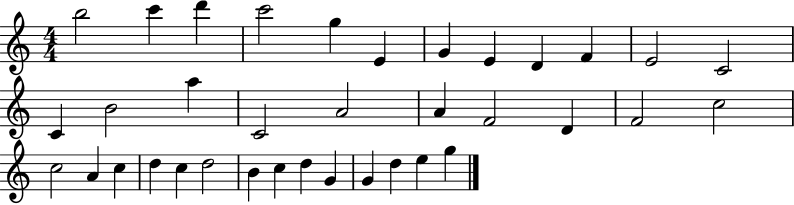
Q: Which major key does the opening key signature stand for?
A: C major